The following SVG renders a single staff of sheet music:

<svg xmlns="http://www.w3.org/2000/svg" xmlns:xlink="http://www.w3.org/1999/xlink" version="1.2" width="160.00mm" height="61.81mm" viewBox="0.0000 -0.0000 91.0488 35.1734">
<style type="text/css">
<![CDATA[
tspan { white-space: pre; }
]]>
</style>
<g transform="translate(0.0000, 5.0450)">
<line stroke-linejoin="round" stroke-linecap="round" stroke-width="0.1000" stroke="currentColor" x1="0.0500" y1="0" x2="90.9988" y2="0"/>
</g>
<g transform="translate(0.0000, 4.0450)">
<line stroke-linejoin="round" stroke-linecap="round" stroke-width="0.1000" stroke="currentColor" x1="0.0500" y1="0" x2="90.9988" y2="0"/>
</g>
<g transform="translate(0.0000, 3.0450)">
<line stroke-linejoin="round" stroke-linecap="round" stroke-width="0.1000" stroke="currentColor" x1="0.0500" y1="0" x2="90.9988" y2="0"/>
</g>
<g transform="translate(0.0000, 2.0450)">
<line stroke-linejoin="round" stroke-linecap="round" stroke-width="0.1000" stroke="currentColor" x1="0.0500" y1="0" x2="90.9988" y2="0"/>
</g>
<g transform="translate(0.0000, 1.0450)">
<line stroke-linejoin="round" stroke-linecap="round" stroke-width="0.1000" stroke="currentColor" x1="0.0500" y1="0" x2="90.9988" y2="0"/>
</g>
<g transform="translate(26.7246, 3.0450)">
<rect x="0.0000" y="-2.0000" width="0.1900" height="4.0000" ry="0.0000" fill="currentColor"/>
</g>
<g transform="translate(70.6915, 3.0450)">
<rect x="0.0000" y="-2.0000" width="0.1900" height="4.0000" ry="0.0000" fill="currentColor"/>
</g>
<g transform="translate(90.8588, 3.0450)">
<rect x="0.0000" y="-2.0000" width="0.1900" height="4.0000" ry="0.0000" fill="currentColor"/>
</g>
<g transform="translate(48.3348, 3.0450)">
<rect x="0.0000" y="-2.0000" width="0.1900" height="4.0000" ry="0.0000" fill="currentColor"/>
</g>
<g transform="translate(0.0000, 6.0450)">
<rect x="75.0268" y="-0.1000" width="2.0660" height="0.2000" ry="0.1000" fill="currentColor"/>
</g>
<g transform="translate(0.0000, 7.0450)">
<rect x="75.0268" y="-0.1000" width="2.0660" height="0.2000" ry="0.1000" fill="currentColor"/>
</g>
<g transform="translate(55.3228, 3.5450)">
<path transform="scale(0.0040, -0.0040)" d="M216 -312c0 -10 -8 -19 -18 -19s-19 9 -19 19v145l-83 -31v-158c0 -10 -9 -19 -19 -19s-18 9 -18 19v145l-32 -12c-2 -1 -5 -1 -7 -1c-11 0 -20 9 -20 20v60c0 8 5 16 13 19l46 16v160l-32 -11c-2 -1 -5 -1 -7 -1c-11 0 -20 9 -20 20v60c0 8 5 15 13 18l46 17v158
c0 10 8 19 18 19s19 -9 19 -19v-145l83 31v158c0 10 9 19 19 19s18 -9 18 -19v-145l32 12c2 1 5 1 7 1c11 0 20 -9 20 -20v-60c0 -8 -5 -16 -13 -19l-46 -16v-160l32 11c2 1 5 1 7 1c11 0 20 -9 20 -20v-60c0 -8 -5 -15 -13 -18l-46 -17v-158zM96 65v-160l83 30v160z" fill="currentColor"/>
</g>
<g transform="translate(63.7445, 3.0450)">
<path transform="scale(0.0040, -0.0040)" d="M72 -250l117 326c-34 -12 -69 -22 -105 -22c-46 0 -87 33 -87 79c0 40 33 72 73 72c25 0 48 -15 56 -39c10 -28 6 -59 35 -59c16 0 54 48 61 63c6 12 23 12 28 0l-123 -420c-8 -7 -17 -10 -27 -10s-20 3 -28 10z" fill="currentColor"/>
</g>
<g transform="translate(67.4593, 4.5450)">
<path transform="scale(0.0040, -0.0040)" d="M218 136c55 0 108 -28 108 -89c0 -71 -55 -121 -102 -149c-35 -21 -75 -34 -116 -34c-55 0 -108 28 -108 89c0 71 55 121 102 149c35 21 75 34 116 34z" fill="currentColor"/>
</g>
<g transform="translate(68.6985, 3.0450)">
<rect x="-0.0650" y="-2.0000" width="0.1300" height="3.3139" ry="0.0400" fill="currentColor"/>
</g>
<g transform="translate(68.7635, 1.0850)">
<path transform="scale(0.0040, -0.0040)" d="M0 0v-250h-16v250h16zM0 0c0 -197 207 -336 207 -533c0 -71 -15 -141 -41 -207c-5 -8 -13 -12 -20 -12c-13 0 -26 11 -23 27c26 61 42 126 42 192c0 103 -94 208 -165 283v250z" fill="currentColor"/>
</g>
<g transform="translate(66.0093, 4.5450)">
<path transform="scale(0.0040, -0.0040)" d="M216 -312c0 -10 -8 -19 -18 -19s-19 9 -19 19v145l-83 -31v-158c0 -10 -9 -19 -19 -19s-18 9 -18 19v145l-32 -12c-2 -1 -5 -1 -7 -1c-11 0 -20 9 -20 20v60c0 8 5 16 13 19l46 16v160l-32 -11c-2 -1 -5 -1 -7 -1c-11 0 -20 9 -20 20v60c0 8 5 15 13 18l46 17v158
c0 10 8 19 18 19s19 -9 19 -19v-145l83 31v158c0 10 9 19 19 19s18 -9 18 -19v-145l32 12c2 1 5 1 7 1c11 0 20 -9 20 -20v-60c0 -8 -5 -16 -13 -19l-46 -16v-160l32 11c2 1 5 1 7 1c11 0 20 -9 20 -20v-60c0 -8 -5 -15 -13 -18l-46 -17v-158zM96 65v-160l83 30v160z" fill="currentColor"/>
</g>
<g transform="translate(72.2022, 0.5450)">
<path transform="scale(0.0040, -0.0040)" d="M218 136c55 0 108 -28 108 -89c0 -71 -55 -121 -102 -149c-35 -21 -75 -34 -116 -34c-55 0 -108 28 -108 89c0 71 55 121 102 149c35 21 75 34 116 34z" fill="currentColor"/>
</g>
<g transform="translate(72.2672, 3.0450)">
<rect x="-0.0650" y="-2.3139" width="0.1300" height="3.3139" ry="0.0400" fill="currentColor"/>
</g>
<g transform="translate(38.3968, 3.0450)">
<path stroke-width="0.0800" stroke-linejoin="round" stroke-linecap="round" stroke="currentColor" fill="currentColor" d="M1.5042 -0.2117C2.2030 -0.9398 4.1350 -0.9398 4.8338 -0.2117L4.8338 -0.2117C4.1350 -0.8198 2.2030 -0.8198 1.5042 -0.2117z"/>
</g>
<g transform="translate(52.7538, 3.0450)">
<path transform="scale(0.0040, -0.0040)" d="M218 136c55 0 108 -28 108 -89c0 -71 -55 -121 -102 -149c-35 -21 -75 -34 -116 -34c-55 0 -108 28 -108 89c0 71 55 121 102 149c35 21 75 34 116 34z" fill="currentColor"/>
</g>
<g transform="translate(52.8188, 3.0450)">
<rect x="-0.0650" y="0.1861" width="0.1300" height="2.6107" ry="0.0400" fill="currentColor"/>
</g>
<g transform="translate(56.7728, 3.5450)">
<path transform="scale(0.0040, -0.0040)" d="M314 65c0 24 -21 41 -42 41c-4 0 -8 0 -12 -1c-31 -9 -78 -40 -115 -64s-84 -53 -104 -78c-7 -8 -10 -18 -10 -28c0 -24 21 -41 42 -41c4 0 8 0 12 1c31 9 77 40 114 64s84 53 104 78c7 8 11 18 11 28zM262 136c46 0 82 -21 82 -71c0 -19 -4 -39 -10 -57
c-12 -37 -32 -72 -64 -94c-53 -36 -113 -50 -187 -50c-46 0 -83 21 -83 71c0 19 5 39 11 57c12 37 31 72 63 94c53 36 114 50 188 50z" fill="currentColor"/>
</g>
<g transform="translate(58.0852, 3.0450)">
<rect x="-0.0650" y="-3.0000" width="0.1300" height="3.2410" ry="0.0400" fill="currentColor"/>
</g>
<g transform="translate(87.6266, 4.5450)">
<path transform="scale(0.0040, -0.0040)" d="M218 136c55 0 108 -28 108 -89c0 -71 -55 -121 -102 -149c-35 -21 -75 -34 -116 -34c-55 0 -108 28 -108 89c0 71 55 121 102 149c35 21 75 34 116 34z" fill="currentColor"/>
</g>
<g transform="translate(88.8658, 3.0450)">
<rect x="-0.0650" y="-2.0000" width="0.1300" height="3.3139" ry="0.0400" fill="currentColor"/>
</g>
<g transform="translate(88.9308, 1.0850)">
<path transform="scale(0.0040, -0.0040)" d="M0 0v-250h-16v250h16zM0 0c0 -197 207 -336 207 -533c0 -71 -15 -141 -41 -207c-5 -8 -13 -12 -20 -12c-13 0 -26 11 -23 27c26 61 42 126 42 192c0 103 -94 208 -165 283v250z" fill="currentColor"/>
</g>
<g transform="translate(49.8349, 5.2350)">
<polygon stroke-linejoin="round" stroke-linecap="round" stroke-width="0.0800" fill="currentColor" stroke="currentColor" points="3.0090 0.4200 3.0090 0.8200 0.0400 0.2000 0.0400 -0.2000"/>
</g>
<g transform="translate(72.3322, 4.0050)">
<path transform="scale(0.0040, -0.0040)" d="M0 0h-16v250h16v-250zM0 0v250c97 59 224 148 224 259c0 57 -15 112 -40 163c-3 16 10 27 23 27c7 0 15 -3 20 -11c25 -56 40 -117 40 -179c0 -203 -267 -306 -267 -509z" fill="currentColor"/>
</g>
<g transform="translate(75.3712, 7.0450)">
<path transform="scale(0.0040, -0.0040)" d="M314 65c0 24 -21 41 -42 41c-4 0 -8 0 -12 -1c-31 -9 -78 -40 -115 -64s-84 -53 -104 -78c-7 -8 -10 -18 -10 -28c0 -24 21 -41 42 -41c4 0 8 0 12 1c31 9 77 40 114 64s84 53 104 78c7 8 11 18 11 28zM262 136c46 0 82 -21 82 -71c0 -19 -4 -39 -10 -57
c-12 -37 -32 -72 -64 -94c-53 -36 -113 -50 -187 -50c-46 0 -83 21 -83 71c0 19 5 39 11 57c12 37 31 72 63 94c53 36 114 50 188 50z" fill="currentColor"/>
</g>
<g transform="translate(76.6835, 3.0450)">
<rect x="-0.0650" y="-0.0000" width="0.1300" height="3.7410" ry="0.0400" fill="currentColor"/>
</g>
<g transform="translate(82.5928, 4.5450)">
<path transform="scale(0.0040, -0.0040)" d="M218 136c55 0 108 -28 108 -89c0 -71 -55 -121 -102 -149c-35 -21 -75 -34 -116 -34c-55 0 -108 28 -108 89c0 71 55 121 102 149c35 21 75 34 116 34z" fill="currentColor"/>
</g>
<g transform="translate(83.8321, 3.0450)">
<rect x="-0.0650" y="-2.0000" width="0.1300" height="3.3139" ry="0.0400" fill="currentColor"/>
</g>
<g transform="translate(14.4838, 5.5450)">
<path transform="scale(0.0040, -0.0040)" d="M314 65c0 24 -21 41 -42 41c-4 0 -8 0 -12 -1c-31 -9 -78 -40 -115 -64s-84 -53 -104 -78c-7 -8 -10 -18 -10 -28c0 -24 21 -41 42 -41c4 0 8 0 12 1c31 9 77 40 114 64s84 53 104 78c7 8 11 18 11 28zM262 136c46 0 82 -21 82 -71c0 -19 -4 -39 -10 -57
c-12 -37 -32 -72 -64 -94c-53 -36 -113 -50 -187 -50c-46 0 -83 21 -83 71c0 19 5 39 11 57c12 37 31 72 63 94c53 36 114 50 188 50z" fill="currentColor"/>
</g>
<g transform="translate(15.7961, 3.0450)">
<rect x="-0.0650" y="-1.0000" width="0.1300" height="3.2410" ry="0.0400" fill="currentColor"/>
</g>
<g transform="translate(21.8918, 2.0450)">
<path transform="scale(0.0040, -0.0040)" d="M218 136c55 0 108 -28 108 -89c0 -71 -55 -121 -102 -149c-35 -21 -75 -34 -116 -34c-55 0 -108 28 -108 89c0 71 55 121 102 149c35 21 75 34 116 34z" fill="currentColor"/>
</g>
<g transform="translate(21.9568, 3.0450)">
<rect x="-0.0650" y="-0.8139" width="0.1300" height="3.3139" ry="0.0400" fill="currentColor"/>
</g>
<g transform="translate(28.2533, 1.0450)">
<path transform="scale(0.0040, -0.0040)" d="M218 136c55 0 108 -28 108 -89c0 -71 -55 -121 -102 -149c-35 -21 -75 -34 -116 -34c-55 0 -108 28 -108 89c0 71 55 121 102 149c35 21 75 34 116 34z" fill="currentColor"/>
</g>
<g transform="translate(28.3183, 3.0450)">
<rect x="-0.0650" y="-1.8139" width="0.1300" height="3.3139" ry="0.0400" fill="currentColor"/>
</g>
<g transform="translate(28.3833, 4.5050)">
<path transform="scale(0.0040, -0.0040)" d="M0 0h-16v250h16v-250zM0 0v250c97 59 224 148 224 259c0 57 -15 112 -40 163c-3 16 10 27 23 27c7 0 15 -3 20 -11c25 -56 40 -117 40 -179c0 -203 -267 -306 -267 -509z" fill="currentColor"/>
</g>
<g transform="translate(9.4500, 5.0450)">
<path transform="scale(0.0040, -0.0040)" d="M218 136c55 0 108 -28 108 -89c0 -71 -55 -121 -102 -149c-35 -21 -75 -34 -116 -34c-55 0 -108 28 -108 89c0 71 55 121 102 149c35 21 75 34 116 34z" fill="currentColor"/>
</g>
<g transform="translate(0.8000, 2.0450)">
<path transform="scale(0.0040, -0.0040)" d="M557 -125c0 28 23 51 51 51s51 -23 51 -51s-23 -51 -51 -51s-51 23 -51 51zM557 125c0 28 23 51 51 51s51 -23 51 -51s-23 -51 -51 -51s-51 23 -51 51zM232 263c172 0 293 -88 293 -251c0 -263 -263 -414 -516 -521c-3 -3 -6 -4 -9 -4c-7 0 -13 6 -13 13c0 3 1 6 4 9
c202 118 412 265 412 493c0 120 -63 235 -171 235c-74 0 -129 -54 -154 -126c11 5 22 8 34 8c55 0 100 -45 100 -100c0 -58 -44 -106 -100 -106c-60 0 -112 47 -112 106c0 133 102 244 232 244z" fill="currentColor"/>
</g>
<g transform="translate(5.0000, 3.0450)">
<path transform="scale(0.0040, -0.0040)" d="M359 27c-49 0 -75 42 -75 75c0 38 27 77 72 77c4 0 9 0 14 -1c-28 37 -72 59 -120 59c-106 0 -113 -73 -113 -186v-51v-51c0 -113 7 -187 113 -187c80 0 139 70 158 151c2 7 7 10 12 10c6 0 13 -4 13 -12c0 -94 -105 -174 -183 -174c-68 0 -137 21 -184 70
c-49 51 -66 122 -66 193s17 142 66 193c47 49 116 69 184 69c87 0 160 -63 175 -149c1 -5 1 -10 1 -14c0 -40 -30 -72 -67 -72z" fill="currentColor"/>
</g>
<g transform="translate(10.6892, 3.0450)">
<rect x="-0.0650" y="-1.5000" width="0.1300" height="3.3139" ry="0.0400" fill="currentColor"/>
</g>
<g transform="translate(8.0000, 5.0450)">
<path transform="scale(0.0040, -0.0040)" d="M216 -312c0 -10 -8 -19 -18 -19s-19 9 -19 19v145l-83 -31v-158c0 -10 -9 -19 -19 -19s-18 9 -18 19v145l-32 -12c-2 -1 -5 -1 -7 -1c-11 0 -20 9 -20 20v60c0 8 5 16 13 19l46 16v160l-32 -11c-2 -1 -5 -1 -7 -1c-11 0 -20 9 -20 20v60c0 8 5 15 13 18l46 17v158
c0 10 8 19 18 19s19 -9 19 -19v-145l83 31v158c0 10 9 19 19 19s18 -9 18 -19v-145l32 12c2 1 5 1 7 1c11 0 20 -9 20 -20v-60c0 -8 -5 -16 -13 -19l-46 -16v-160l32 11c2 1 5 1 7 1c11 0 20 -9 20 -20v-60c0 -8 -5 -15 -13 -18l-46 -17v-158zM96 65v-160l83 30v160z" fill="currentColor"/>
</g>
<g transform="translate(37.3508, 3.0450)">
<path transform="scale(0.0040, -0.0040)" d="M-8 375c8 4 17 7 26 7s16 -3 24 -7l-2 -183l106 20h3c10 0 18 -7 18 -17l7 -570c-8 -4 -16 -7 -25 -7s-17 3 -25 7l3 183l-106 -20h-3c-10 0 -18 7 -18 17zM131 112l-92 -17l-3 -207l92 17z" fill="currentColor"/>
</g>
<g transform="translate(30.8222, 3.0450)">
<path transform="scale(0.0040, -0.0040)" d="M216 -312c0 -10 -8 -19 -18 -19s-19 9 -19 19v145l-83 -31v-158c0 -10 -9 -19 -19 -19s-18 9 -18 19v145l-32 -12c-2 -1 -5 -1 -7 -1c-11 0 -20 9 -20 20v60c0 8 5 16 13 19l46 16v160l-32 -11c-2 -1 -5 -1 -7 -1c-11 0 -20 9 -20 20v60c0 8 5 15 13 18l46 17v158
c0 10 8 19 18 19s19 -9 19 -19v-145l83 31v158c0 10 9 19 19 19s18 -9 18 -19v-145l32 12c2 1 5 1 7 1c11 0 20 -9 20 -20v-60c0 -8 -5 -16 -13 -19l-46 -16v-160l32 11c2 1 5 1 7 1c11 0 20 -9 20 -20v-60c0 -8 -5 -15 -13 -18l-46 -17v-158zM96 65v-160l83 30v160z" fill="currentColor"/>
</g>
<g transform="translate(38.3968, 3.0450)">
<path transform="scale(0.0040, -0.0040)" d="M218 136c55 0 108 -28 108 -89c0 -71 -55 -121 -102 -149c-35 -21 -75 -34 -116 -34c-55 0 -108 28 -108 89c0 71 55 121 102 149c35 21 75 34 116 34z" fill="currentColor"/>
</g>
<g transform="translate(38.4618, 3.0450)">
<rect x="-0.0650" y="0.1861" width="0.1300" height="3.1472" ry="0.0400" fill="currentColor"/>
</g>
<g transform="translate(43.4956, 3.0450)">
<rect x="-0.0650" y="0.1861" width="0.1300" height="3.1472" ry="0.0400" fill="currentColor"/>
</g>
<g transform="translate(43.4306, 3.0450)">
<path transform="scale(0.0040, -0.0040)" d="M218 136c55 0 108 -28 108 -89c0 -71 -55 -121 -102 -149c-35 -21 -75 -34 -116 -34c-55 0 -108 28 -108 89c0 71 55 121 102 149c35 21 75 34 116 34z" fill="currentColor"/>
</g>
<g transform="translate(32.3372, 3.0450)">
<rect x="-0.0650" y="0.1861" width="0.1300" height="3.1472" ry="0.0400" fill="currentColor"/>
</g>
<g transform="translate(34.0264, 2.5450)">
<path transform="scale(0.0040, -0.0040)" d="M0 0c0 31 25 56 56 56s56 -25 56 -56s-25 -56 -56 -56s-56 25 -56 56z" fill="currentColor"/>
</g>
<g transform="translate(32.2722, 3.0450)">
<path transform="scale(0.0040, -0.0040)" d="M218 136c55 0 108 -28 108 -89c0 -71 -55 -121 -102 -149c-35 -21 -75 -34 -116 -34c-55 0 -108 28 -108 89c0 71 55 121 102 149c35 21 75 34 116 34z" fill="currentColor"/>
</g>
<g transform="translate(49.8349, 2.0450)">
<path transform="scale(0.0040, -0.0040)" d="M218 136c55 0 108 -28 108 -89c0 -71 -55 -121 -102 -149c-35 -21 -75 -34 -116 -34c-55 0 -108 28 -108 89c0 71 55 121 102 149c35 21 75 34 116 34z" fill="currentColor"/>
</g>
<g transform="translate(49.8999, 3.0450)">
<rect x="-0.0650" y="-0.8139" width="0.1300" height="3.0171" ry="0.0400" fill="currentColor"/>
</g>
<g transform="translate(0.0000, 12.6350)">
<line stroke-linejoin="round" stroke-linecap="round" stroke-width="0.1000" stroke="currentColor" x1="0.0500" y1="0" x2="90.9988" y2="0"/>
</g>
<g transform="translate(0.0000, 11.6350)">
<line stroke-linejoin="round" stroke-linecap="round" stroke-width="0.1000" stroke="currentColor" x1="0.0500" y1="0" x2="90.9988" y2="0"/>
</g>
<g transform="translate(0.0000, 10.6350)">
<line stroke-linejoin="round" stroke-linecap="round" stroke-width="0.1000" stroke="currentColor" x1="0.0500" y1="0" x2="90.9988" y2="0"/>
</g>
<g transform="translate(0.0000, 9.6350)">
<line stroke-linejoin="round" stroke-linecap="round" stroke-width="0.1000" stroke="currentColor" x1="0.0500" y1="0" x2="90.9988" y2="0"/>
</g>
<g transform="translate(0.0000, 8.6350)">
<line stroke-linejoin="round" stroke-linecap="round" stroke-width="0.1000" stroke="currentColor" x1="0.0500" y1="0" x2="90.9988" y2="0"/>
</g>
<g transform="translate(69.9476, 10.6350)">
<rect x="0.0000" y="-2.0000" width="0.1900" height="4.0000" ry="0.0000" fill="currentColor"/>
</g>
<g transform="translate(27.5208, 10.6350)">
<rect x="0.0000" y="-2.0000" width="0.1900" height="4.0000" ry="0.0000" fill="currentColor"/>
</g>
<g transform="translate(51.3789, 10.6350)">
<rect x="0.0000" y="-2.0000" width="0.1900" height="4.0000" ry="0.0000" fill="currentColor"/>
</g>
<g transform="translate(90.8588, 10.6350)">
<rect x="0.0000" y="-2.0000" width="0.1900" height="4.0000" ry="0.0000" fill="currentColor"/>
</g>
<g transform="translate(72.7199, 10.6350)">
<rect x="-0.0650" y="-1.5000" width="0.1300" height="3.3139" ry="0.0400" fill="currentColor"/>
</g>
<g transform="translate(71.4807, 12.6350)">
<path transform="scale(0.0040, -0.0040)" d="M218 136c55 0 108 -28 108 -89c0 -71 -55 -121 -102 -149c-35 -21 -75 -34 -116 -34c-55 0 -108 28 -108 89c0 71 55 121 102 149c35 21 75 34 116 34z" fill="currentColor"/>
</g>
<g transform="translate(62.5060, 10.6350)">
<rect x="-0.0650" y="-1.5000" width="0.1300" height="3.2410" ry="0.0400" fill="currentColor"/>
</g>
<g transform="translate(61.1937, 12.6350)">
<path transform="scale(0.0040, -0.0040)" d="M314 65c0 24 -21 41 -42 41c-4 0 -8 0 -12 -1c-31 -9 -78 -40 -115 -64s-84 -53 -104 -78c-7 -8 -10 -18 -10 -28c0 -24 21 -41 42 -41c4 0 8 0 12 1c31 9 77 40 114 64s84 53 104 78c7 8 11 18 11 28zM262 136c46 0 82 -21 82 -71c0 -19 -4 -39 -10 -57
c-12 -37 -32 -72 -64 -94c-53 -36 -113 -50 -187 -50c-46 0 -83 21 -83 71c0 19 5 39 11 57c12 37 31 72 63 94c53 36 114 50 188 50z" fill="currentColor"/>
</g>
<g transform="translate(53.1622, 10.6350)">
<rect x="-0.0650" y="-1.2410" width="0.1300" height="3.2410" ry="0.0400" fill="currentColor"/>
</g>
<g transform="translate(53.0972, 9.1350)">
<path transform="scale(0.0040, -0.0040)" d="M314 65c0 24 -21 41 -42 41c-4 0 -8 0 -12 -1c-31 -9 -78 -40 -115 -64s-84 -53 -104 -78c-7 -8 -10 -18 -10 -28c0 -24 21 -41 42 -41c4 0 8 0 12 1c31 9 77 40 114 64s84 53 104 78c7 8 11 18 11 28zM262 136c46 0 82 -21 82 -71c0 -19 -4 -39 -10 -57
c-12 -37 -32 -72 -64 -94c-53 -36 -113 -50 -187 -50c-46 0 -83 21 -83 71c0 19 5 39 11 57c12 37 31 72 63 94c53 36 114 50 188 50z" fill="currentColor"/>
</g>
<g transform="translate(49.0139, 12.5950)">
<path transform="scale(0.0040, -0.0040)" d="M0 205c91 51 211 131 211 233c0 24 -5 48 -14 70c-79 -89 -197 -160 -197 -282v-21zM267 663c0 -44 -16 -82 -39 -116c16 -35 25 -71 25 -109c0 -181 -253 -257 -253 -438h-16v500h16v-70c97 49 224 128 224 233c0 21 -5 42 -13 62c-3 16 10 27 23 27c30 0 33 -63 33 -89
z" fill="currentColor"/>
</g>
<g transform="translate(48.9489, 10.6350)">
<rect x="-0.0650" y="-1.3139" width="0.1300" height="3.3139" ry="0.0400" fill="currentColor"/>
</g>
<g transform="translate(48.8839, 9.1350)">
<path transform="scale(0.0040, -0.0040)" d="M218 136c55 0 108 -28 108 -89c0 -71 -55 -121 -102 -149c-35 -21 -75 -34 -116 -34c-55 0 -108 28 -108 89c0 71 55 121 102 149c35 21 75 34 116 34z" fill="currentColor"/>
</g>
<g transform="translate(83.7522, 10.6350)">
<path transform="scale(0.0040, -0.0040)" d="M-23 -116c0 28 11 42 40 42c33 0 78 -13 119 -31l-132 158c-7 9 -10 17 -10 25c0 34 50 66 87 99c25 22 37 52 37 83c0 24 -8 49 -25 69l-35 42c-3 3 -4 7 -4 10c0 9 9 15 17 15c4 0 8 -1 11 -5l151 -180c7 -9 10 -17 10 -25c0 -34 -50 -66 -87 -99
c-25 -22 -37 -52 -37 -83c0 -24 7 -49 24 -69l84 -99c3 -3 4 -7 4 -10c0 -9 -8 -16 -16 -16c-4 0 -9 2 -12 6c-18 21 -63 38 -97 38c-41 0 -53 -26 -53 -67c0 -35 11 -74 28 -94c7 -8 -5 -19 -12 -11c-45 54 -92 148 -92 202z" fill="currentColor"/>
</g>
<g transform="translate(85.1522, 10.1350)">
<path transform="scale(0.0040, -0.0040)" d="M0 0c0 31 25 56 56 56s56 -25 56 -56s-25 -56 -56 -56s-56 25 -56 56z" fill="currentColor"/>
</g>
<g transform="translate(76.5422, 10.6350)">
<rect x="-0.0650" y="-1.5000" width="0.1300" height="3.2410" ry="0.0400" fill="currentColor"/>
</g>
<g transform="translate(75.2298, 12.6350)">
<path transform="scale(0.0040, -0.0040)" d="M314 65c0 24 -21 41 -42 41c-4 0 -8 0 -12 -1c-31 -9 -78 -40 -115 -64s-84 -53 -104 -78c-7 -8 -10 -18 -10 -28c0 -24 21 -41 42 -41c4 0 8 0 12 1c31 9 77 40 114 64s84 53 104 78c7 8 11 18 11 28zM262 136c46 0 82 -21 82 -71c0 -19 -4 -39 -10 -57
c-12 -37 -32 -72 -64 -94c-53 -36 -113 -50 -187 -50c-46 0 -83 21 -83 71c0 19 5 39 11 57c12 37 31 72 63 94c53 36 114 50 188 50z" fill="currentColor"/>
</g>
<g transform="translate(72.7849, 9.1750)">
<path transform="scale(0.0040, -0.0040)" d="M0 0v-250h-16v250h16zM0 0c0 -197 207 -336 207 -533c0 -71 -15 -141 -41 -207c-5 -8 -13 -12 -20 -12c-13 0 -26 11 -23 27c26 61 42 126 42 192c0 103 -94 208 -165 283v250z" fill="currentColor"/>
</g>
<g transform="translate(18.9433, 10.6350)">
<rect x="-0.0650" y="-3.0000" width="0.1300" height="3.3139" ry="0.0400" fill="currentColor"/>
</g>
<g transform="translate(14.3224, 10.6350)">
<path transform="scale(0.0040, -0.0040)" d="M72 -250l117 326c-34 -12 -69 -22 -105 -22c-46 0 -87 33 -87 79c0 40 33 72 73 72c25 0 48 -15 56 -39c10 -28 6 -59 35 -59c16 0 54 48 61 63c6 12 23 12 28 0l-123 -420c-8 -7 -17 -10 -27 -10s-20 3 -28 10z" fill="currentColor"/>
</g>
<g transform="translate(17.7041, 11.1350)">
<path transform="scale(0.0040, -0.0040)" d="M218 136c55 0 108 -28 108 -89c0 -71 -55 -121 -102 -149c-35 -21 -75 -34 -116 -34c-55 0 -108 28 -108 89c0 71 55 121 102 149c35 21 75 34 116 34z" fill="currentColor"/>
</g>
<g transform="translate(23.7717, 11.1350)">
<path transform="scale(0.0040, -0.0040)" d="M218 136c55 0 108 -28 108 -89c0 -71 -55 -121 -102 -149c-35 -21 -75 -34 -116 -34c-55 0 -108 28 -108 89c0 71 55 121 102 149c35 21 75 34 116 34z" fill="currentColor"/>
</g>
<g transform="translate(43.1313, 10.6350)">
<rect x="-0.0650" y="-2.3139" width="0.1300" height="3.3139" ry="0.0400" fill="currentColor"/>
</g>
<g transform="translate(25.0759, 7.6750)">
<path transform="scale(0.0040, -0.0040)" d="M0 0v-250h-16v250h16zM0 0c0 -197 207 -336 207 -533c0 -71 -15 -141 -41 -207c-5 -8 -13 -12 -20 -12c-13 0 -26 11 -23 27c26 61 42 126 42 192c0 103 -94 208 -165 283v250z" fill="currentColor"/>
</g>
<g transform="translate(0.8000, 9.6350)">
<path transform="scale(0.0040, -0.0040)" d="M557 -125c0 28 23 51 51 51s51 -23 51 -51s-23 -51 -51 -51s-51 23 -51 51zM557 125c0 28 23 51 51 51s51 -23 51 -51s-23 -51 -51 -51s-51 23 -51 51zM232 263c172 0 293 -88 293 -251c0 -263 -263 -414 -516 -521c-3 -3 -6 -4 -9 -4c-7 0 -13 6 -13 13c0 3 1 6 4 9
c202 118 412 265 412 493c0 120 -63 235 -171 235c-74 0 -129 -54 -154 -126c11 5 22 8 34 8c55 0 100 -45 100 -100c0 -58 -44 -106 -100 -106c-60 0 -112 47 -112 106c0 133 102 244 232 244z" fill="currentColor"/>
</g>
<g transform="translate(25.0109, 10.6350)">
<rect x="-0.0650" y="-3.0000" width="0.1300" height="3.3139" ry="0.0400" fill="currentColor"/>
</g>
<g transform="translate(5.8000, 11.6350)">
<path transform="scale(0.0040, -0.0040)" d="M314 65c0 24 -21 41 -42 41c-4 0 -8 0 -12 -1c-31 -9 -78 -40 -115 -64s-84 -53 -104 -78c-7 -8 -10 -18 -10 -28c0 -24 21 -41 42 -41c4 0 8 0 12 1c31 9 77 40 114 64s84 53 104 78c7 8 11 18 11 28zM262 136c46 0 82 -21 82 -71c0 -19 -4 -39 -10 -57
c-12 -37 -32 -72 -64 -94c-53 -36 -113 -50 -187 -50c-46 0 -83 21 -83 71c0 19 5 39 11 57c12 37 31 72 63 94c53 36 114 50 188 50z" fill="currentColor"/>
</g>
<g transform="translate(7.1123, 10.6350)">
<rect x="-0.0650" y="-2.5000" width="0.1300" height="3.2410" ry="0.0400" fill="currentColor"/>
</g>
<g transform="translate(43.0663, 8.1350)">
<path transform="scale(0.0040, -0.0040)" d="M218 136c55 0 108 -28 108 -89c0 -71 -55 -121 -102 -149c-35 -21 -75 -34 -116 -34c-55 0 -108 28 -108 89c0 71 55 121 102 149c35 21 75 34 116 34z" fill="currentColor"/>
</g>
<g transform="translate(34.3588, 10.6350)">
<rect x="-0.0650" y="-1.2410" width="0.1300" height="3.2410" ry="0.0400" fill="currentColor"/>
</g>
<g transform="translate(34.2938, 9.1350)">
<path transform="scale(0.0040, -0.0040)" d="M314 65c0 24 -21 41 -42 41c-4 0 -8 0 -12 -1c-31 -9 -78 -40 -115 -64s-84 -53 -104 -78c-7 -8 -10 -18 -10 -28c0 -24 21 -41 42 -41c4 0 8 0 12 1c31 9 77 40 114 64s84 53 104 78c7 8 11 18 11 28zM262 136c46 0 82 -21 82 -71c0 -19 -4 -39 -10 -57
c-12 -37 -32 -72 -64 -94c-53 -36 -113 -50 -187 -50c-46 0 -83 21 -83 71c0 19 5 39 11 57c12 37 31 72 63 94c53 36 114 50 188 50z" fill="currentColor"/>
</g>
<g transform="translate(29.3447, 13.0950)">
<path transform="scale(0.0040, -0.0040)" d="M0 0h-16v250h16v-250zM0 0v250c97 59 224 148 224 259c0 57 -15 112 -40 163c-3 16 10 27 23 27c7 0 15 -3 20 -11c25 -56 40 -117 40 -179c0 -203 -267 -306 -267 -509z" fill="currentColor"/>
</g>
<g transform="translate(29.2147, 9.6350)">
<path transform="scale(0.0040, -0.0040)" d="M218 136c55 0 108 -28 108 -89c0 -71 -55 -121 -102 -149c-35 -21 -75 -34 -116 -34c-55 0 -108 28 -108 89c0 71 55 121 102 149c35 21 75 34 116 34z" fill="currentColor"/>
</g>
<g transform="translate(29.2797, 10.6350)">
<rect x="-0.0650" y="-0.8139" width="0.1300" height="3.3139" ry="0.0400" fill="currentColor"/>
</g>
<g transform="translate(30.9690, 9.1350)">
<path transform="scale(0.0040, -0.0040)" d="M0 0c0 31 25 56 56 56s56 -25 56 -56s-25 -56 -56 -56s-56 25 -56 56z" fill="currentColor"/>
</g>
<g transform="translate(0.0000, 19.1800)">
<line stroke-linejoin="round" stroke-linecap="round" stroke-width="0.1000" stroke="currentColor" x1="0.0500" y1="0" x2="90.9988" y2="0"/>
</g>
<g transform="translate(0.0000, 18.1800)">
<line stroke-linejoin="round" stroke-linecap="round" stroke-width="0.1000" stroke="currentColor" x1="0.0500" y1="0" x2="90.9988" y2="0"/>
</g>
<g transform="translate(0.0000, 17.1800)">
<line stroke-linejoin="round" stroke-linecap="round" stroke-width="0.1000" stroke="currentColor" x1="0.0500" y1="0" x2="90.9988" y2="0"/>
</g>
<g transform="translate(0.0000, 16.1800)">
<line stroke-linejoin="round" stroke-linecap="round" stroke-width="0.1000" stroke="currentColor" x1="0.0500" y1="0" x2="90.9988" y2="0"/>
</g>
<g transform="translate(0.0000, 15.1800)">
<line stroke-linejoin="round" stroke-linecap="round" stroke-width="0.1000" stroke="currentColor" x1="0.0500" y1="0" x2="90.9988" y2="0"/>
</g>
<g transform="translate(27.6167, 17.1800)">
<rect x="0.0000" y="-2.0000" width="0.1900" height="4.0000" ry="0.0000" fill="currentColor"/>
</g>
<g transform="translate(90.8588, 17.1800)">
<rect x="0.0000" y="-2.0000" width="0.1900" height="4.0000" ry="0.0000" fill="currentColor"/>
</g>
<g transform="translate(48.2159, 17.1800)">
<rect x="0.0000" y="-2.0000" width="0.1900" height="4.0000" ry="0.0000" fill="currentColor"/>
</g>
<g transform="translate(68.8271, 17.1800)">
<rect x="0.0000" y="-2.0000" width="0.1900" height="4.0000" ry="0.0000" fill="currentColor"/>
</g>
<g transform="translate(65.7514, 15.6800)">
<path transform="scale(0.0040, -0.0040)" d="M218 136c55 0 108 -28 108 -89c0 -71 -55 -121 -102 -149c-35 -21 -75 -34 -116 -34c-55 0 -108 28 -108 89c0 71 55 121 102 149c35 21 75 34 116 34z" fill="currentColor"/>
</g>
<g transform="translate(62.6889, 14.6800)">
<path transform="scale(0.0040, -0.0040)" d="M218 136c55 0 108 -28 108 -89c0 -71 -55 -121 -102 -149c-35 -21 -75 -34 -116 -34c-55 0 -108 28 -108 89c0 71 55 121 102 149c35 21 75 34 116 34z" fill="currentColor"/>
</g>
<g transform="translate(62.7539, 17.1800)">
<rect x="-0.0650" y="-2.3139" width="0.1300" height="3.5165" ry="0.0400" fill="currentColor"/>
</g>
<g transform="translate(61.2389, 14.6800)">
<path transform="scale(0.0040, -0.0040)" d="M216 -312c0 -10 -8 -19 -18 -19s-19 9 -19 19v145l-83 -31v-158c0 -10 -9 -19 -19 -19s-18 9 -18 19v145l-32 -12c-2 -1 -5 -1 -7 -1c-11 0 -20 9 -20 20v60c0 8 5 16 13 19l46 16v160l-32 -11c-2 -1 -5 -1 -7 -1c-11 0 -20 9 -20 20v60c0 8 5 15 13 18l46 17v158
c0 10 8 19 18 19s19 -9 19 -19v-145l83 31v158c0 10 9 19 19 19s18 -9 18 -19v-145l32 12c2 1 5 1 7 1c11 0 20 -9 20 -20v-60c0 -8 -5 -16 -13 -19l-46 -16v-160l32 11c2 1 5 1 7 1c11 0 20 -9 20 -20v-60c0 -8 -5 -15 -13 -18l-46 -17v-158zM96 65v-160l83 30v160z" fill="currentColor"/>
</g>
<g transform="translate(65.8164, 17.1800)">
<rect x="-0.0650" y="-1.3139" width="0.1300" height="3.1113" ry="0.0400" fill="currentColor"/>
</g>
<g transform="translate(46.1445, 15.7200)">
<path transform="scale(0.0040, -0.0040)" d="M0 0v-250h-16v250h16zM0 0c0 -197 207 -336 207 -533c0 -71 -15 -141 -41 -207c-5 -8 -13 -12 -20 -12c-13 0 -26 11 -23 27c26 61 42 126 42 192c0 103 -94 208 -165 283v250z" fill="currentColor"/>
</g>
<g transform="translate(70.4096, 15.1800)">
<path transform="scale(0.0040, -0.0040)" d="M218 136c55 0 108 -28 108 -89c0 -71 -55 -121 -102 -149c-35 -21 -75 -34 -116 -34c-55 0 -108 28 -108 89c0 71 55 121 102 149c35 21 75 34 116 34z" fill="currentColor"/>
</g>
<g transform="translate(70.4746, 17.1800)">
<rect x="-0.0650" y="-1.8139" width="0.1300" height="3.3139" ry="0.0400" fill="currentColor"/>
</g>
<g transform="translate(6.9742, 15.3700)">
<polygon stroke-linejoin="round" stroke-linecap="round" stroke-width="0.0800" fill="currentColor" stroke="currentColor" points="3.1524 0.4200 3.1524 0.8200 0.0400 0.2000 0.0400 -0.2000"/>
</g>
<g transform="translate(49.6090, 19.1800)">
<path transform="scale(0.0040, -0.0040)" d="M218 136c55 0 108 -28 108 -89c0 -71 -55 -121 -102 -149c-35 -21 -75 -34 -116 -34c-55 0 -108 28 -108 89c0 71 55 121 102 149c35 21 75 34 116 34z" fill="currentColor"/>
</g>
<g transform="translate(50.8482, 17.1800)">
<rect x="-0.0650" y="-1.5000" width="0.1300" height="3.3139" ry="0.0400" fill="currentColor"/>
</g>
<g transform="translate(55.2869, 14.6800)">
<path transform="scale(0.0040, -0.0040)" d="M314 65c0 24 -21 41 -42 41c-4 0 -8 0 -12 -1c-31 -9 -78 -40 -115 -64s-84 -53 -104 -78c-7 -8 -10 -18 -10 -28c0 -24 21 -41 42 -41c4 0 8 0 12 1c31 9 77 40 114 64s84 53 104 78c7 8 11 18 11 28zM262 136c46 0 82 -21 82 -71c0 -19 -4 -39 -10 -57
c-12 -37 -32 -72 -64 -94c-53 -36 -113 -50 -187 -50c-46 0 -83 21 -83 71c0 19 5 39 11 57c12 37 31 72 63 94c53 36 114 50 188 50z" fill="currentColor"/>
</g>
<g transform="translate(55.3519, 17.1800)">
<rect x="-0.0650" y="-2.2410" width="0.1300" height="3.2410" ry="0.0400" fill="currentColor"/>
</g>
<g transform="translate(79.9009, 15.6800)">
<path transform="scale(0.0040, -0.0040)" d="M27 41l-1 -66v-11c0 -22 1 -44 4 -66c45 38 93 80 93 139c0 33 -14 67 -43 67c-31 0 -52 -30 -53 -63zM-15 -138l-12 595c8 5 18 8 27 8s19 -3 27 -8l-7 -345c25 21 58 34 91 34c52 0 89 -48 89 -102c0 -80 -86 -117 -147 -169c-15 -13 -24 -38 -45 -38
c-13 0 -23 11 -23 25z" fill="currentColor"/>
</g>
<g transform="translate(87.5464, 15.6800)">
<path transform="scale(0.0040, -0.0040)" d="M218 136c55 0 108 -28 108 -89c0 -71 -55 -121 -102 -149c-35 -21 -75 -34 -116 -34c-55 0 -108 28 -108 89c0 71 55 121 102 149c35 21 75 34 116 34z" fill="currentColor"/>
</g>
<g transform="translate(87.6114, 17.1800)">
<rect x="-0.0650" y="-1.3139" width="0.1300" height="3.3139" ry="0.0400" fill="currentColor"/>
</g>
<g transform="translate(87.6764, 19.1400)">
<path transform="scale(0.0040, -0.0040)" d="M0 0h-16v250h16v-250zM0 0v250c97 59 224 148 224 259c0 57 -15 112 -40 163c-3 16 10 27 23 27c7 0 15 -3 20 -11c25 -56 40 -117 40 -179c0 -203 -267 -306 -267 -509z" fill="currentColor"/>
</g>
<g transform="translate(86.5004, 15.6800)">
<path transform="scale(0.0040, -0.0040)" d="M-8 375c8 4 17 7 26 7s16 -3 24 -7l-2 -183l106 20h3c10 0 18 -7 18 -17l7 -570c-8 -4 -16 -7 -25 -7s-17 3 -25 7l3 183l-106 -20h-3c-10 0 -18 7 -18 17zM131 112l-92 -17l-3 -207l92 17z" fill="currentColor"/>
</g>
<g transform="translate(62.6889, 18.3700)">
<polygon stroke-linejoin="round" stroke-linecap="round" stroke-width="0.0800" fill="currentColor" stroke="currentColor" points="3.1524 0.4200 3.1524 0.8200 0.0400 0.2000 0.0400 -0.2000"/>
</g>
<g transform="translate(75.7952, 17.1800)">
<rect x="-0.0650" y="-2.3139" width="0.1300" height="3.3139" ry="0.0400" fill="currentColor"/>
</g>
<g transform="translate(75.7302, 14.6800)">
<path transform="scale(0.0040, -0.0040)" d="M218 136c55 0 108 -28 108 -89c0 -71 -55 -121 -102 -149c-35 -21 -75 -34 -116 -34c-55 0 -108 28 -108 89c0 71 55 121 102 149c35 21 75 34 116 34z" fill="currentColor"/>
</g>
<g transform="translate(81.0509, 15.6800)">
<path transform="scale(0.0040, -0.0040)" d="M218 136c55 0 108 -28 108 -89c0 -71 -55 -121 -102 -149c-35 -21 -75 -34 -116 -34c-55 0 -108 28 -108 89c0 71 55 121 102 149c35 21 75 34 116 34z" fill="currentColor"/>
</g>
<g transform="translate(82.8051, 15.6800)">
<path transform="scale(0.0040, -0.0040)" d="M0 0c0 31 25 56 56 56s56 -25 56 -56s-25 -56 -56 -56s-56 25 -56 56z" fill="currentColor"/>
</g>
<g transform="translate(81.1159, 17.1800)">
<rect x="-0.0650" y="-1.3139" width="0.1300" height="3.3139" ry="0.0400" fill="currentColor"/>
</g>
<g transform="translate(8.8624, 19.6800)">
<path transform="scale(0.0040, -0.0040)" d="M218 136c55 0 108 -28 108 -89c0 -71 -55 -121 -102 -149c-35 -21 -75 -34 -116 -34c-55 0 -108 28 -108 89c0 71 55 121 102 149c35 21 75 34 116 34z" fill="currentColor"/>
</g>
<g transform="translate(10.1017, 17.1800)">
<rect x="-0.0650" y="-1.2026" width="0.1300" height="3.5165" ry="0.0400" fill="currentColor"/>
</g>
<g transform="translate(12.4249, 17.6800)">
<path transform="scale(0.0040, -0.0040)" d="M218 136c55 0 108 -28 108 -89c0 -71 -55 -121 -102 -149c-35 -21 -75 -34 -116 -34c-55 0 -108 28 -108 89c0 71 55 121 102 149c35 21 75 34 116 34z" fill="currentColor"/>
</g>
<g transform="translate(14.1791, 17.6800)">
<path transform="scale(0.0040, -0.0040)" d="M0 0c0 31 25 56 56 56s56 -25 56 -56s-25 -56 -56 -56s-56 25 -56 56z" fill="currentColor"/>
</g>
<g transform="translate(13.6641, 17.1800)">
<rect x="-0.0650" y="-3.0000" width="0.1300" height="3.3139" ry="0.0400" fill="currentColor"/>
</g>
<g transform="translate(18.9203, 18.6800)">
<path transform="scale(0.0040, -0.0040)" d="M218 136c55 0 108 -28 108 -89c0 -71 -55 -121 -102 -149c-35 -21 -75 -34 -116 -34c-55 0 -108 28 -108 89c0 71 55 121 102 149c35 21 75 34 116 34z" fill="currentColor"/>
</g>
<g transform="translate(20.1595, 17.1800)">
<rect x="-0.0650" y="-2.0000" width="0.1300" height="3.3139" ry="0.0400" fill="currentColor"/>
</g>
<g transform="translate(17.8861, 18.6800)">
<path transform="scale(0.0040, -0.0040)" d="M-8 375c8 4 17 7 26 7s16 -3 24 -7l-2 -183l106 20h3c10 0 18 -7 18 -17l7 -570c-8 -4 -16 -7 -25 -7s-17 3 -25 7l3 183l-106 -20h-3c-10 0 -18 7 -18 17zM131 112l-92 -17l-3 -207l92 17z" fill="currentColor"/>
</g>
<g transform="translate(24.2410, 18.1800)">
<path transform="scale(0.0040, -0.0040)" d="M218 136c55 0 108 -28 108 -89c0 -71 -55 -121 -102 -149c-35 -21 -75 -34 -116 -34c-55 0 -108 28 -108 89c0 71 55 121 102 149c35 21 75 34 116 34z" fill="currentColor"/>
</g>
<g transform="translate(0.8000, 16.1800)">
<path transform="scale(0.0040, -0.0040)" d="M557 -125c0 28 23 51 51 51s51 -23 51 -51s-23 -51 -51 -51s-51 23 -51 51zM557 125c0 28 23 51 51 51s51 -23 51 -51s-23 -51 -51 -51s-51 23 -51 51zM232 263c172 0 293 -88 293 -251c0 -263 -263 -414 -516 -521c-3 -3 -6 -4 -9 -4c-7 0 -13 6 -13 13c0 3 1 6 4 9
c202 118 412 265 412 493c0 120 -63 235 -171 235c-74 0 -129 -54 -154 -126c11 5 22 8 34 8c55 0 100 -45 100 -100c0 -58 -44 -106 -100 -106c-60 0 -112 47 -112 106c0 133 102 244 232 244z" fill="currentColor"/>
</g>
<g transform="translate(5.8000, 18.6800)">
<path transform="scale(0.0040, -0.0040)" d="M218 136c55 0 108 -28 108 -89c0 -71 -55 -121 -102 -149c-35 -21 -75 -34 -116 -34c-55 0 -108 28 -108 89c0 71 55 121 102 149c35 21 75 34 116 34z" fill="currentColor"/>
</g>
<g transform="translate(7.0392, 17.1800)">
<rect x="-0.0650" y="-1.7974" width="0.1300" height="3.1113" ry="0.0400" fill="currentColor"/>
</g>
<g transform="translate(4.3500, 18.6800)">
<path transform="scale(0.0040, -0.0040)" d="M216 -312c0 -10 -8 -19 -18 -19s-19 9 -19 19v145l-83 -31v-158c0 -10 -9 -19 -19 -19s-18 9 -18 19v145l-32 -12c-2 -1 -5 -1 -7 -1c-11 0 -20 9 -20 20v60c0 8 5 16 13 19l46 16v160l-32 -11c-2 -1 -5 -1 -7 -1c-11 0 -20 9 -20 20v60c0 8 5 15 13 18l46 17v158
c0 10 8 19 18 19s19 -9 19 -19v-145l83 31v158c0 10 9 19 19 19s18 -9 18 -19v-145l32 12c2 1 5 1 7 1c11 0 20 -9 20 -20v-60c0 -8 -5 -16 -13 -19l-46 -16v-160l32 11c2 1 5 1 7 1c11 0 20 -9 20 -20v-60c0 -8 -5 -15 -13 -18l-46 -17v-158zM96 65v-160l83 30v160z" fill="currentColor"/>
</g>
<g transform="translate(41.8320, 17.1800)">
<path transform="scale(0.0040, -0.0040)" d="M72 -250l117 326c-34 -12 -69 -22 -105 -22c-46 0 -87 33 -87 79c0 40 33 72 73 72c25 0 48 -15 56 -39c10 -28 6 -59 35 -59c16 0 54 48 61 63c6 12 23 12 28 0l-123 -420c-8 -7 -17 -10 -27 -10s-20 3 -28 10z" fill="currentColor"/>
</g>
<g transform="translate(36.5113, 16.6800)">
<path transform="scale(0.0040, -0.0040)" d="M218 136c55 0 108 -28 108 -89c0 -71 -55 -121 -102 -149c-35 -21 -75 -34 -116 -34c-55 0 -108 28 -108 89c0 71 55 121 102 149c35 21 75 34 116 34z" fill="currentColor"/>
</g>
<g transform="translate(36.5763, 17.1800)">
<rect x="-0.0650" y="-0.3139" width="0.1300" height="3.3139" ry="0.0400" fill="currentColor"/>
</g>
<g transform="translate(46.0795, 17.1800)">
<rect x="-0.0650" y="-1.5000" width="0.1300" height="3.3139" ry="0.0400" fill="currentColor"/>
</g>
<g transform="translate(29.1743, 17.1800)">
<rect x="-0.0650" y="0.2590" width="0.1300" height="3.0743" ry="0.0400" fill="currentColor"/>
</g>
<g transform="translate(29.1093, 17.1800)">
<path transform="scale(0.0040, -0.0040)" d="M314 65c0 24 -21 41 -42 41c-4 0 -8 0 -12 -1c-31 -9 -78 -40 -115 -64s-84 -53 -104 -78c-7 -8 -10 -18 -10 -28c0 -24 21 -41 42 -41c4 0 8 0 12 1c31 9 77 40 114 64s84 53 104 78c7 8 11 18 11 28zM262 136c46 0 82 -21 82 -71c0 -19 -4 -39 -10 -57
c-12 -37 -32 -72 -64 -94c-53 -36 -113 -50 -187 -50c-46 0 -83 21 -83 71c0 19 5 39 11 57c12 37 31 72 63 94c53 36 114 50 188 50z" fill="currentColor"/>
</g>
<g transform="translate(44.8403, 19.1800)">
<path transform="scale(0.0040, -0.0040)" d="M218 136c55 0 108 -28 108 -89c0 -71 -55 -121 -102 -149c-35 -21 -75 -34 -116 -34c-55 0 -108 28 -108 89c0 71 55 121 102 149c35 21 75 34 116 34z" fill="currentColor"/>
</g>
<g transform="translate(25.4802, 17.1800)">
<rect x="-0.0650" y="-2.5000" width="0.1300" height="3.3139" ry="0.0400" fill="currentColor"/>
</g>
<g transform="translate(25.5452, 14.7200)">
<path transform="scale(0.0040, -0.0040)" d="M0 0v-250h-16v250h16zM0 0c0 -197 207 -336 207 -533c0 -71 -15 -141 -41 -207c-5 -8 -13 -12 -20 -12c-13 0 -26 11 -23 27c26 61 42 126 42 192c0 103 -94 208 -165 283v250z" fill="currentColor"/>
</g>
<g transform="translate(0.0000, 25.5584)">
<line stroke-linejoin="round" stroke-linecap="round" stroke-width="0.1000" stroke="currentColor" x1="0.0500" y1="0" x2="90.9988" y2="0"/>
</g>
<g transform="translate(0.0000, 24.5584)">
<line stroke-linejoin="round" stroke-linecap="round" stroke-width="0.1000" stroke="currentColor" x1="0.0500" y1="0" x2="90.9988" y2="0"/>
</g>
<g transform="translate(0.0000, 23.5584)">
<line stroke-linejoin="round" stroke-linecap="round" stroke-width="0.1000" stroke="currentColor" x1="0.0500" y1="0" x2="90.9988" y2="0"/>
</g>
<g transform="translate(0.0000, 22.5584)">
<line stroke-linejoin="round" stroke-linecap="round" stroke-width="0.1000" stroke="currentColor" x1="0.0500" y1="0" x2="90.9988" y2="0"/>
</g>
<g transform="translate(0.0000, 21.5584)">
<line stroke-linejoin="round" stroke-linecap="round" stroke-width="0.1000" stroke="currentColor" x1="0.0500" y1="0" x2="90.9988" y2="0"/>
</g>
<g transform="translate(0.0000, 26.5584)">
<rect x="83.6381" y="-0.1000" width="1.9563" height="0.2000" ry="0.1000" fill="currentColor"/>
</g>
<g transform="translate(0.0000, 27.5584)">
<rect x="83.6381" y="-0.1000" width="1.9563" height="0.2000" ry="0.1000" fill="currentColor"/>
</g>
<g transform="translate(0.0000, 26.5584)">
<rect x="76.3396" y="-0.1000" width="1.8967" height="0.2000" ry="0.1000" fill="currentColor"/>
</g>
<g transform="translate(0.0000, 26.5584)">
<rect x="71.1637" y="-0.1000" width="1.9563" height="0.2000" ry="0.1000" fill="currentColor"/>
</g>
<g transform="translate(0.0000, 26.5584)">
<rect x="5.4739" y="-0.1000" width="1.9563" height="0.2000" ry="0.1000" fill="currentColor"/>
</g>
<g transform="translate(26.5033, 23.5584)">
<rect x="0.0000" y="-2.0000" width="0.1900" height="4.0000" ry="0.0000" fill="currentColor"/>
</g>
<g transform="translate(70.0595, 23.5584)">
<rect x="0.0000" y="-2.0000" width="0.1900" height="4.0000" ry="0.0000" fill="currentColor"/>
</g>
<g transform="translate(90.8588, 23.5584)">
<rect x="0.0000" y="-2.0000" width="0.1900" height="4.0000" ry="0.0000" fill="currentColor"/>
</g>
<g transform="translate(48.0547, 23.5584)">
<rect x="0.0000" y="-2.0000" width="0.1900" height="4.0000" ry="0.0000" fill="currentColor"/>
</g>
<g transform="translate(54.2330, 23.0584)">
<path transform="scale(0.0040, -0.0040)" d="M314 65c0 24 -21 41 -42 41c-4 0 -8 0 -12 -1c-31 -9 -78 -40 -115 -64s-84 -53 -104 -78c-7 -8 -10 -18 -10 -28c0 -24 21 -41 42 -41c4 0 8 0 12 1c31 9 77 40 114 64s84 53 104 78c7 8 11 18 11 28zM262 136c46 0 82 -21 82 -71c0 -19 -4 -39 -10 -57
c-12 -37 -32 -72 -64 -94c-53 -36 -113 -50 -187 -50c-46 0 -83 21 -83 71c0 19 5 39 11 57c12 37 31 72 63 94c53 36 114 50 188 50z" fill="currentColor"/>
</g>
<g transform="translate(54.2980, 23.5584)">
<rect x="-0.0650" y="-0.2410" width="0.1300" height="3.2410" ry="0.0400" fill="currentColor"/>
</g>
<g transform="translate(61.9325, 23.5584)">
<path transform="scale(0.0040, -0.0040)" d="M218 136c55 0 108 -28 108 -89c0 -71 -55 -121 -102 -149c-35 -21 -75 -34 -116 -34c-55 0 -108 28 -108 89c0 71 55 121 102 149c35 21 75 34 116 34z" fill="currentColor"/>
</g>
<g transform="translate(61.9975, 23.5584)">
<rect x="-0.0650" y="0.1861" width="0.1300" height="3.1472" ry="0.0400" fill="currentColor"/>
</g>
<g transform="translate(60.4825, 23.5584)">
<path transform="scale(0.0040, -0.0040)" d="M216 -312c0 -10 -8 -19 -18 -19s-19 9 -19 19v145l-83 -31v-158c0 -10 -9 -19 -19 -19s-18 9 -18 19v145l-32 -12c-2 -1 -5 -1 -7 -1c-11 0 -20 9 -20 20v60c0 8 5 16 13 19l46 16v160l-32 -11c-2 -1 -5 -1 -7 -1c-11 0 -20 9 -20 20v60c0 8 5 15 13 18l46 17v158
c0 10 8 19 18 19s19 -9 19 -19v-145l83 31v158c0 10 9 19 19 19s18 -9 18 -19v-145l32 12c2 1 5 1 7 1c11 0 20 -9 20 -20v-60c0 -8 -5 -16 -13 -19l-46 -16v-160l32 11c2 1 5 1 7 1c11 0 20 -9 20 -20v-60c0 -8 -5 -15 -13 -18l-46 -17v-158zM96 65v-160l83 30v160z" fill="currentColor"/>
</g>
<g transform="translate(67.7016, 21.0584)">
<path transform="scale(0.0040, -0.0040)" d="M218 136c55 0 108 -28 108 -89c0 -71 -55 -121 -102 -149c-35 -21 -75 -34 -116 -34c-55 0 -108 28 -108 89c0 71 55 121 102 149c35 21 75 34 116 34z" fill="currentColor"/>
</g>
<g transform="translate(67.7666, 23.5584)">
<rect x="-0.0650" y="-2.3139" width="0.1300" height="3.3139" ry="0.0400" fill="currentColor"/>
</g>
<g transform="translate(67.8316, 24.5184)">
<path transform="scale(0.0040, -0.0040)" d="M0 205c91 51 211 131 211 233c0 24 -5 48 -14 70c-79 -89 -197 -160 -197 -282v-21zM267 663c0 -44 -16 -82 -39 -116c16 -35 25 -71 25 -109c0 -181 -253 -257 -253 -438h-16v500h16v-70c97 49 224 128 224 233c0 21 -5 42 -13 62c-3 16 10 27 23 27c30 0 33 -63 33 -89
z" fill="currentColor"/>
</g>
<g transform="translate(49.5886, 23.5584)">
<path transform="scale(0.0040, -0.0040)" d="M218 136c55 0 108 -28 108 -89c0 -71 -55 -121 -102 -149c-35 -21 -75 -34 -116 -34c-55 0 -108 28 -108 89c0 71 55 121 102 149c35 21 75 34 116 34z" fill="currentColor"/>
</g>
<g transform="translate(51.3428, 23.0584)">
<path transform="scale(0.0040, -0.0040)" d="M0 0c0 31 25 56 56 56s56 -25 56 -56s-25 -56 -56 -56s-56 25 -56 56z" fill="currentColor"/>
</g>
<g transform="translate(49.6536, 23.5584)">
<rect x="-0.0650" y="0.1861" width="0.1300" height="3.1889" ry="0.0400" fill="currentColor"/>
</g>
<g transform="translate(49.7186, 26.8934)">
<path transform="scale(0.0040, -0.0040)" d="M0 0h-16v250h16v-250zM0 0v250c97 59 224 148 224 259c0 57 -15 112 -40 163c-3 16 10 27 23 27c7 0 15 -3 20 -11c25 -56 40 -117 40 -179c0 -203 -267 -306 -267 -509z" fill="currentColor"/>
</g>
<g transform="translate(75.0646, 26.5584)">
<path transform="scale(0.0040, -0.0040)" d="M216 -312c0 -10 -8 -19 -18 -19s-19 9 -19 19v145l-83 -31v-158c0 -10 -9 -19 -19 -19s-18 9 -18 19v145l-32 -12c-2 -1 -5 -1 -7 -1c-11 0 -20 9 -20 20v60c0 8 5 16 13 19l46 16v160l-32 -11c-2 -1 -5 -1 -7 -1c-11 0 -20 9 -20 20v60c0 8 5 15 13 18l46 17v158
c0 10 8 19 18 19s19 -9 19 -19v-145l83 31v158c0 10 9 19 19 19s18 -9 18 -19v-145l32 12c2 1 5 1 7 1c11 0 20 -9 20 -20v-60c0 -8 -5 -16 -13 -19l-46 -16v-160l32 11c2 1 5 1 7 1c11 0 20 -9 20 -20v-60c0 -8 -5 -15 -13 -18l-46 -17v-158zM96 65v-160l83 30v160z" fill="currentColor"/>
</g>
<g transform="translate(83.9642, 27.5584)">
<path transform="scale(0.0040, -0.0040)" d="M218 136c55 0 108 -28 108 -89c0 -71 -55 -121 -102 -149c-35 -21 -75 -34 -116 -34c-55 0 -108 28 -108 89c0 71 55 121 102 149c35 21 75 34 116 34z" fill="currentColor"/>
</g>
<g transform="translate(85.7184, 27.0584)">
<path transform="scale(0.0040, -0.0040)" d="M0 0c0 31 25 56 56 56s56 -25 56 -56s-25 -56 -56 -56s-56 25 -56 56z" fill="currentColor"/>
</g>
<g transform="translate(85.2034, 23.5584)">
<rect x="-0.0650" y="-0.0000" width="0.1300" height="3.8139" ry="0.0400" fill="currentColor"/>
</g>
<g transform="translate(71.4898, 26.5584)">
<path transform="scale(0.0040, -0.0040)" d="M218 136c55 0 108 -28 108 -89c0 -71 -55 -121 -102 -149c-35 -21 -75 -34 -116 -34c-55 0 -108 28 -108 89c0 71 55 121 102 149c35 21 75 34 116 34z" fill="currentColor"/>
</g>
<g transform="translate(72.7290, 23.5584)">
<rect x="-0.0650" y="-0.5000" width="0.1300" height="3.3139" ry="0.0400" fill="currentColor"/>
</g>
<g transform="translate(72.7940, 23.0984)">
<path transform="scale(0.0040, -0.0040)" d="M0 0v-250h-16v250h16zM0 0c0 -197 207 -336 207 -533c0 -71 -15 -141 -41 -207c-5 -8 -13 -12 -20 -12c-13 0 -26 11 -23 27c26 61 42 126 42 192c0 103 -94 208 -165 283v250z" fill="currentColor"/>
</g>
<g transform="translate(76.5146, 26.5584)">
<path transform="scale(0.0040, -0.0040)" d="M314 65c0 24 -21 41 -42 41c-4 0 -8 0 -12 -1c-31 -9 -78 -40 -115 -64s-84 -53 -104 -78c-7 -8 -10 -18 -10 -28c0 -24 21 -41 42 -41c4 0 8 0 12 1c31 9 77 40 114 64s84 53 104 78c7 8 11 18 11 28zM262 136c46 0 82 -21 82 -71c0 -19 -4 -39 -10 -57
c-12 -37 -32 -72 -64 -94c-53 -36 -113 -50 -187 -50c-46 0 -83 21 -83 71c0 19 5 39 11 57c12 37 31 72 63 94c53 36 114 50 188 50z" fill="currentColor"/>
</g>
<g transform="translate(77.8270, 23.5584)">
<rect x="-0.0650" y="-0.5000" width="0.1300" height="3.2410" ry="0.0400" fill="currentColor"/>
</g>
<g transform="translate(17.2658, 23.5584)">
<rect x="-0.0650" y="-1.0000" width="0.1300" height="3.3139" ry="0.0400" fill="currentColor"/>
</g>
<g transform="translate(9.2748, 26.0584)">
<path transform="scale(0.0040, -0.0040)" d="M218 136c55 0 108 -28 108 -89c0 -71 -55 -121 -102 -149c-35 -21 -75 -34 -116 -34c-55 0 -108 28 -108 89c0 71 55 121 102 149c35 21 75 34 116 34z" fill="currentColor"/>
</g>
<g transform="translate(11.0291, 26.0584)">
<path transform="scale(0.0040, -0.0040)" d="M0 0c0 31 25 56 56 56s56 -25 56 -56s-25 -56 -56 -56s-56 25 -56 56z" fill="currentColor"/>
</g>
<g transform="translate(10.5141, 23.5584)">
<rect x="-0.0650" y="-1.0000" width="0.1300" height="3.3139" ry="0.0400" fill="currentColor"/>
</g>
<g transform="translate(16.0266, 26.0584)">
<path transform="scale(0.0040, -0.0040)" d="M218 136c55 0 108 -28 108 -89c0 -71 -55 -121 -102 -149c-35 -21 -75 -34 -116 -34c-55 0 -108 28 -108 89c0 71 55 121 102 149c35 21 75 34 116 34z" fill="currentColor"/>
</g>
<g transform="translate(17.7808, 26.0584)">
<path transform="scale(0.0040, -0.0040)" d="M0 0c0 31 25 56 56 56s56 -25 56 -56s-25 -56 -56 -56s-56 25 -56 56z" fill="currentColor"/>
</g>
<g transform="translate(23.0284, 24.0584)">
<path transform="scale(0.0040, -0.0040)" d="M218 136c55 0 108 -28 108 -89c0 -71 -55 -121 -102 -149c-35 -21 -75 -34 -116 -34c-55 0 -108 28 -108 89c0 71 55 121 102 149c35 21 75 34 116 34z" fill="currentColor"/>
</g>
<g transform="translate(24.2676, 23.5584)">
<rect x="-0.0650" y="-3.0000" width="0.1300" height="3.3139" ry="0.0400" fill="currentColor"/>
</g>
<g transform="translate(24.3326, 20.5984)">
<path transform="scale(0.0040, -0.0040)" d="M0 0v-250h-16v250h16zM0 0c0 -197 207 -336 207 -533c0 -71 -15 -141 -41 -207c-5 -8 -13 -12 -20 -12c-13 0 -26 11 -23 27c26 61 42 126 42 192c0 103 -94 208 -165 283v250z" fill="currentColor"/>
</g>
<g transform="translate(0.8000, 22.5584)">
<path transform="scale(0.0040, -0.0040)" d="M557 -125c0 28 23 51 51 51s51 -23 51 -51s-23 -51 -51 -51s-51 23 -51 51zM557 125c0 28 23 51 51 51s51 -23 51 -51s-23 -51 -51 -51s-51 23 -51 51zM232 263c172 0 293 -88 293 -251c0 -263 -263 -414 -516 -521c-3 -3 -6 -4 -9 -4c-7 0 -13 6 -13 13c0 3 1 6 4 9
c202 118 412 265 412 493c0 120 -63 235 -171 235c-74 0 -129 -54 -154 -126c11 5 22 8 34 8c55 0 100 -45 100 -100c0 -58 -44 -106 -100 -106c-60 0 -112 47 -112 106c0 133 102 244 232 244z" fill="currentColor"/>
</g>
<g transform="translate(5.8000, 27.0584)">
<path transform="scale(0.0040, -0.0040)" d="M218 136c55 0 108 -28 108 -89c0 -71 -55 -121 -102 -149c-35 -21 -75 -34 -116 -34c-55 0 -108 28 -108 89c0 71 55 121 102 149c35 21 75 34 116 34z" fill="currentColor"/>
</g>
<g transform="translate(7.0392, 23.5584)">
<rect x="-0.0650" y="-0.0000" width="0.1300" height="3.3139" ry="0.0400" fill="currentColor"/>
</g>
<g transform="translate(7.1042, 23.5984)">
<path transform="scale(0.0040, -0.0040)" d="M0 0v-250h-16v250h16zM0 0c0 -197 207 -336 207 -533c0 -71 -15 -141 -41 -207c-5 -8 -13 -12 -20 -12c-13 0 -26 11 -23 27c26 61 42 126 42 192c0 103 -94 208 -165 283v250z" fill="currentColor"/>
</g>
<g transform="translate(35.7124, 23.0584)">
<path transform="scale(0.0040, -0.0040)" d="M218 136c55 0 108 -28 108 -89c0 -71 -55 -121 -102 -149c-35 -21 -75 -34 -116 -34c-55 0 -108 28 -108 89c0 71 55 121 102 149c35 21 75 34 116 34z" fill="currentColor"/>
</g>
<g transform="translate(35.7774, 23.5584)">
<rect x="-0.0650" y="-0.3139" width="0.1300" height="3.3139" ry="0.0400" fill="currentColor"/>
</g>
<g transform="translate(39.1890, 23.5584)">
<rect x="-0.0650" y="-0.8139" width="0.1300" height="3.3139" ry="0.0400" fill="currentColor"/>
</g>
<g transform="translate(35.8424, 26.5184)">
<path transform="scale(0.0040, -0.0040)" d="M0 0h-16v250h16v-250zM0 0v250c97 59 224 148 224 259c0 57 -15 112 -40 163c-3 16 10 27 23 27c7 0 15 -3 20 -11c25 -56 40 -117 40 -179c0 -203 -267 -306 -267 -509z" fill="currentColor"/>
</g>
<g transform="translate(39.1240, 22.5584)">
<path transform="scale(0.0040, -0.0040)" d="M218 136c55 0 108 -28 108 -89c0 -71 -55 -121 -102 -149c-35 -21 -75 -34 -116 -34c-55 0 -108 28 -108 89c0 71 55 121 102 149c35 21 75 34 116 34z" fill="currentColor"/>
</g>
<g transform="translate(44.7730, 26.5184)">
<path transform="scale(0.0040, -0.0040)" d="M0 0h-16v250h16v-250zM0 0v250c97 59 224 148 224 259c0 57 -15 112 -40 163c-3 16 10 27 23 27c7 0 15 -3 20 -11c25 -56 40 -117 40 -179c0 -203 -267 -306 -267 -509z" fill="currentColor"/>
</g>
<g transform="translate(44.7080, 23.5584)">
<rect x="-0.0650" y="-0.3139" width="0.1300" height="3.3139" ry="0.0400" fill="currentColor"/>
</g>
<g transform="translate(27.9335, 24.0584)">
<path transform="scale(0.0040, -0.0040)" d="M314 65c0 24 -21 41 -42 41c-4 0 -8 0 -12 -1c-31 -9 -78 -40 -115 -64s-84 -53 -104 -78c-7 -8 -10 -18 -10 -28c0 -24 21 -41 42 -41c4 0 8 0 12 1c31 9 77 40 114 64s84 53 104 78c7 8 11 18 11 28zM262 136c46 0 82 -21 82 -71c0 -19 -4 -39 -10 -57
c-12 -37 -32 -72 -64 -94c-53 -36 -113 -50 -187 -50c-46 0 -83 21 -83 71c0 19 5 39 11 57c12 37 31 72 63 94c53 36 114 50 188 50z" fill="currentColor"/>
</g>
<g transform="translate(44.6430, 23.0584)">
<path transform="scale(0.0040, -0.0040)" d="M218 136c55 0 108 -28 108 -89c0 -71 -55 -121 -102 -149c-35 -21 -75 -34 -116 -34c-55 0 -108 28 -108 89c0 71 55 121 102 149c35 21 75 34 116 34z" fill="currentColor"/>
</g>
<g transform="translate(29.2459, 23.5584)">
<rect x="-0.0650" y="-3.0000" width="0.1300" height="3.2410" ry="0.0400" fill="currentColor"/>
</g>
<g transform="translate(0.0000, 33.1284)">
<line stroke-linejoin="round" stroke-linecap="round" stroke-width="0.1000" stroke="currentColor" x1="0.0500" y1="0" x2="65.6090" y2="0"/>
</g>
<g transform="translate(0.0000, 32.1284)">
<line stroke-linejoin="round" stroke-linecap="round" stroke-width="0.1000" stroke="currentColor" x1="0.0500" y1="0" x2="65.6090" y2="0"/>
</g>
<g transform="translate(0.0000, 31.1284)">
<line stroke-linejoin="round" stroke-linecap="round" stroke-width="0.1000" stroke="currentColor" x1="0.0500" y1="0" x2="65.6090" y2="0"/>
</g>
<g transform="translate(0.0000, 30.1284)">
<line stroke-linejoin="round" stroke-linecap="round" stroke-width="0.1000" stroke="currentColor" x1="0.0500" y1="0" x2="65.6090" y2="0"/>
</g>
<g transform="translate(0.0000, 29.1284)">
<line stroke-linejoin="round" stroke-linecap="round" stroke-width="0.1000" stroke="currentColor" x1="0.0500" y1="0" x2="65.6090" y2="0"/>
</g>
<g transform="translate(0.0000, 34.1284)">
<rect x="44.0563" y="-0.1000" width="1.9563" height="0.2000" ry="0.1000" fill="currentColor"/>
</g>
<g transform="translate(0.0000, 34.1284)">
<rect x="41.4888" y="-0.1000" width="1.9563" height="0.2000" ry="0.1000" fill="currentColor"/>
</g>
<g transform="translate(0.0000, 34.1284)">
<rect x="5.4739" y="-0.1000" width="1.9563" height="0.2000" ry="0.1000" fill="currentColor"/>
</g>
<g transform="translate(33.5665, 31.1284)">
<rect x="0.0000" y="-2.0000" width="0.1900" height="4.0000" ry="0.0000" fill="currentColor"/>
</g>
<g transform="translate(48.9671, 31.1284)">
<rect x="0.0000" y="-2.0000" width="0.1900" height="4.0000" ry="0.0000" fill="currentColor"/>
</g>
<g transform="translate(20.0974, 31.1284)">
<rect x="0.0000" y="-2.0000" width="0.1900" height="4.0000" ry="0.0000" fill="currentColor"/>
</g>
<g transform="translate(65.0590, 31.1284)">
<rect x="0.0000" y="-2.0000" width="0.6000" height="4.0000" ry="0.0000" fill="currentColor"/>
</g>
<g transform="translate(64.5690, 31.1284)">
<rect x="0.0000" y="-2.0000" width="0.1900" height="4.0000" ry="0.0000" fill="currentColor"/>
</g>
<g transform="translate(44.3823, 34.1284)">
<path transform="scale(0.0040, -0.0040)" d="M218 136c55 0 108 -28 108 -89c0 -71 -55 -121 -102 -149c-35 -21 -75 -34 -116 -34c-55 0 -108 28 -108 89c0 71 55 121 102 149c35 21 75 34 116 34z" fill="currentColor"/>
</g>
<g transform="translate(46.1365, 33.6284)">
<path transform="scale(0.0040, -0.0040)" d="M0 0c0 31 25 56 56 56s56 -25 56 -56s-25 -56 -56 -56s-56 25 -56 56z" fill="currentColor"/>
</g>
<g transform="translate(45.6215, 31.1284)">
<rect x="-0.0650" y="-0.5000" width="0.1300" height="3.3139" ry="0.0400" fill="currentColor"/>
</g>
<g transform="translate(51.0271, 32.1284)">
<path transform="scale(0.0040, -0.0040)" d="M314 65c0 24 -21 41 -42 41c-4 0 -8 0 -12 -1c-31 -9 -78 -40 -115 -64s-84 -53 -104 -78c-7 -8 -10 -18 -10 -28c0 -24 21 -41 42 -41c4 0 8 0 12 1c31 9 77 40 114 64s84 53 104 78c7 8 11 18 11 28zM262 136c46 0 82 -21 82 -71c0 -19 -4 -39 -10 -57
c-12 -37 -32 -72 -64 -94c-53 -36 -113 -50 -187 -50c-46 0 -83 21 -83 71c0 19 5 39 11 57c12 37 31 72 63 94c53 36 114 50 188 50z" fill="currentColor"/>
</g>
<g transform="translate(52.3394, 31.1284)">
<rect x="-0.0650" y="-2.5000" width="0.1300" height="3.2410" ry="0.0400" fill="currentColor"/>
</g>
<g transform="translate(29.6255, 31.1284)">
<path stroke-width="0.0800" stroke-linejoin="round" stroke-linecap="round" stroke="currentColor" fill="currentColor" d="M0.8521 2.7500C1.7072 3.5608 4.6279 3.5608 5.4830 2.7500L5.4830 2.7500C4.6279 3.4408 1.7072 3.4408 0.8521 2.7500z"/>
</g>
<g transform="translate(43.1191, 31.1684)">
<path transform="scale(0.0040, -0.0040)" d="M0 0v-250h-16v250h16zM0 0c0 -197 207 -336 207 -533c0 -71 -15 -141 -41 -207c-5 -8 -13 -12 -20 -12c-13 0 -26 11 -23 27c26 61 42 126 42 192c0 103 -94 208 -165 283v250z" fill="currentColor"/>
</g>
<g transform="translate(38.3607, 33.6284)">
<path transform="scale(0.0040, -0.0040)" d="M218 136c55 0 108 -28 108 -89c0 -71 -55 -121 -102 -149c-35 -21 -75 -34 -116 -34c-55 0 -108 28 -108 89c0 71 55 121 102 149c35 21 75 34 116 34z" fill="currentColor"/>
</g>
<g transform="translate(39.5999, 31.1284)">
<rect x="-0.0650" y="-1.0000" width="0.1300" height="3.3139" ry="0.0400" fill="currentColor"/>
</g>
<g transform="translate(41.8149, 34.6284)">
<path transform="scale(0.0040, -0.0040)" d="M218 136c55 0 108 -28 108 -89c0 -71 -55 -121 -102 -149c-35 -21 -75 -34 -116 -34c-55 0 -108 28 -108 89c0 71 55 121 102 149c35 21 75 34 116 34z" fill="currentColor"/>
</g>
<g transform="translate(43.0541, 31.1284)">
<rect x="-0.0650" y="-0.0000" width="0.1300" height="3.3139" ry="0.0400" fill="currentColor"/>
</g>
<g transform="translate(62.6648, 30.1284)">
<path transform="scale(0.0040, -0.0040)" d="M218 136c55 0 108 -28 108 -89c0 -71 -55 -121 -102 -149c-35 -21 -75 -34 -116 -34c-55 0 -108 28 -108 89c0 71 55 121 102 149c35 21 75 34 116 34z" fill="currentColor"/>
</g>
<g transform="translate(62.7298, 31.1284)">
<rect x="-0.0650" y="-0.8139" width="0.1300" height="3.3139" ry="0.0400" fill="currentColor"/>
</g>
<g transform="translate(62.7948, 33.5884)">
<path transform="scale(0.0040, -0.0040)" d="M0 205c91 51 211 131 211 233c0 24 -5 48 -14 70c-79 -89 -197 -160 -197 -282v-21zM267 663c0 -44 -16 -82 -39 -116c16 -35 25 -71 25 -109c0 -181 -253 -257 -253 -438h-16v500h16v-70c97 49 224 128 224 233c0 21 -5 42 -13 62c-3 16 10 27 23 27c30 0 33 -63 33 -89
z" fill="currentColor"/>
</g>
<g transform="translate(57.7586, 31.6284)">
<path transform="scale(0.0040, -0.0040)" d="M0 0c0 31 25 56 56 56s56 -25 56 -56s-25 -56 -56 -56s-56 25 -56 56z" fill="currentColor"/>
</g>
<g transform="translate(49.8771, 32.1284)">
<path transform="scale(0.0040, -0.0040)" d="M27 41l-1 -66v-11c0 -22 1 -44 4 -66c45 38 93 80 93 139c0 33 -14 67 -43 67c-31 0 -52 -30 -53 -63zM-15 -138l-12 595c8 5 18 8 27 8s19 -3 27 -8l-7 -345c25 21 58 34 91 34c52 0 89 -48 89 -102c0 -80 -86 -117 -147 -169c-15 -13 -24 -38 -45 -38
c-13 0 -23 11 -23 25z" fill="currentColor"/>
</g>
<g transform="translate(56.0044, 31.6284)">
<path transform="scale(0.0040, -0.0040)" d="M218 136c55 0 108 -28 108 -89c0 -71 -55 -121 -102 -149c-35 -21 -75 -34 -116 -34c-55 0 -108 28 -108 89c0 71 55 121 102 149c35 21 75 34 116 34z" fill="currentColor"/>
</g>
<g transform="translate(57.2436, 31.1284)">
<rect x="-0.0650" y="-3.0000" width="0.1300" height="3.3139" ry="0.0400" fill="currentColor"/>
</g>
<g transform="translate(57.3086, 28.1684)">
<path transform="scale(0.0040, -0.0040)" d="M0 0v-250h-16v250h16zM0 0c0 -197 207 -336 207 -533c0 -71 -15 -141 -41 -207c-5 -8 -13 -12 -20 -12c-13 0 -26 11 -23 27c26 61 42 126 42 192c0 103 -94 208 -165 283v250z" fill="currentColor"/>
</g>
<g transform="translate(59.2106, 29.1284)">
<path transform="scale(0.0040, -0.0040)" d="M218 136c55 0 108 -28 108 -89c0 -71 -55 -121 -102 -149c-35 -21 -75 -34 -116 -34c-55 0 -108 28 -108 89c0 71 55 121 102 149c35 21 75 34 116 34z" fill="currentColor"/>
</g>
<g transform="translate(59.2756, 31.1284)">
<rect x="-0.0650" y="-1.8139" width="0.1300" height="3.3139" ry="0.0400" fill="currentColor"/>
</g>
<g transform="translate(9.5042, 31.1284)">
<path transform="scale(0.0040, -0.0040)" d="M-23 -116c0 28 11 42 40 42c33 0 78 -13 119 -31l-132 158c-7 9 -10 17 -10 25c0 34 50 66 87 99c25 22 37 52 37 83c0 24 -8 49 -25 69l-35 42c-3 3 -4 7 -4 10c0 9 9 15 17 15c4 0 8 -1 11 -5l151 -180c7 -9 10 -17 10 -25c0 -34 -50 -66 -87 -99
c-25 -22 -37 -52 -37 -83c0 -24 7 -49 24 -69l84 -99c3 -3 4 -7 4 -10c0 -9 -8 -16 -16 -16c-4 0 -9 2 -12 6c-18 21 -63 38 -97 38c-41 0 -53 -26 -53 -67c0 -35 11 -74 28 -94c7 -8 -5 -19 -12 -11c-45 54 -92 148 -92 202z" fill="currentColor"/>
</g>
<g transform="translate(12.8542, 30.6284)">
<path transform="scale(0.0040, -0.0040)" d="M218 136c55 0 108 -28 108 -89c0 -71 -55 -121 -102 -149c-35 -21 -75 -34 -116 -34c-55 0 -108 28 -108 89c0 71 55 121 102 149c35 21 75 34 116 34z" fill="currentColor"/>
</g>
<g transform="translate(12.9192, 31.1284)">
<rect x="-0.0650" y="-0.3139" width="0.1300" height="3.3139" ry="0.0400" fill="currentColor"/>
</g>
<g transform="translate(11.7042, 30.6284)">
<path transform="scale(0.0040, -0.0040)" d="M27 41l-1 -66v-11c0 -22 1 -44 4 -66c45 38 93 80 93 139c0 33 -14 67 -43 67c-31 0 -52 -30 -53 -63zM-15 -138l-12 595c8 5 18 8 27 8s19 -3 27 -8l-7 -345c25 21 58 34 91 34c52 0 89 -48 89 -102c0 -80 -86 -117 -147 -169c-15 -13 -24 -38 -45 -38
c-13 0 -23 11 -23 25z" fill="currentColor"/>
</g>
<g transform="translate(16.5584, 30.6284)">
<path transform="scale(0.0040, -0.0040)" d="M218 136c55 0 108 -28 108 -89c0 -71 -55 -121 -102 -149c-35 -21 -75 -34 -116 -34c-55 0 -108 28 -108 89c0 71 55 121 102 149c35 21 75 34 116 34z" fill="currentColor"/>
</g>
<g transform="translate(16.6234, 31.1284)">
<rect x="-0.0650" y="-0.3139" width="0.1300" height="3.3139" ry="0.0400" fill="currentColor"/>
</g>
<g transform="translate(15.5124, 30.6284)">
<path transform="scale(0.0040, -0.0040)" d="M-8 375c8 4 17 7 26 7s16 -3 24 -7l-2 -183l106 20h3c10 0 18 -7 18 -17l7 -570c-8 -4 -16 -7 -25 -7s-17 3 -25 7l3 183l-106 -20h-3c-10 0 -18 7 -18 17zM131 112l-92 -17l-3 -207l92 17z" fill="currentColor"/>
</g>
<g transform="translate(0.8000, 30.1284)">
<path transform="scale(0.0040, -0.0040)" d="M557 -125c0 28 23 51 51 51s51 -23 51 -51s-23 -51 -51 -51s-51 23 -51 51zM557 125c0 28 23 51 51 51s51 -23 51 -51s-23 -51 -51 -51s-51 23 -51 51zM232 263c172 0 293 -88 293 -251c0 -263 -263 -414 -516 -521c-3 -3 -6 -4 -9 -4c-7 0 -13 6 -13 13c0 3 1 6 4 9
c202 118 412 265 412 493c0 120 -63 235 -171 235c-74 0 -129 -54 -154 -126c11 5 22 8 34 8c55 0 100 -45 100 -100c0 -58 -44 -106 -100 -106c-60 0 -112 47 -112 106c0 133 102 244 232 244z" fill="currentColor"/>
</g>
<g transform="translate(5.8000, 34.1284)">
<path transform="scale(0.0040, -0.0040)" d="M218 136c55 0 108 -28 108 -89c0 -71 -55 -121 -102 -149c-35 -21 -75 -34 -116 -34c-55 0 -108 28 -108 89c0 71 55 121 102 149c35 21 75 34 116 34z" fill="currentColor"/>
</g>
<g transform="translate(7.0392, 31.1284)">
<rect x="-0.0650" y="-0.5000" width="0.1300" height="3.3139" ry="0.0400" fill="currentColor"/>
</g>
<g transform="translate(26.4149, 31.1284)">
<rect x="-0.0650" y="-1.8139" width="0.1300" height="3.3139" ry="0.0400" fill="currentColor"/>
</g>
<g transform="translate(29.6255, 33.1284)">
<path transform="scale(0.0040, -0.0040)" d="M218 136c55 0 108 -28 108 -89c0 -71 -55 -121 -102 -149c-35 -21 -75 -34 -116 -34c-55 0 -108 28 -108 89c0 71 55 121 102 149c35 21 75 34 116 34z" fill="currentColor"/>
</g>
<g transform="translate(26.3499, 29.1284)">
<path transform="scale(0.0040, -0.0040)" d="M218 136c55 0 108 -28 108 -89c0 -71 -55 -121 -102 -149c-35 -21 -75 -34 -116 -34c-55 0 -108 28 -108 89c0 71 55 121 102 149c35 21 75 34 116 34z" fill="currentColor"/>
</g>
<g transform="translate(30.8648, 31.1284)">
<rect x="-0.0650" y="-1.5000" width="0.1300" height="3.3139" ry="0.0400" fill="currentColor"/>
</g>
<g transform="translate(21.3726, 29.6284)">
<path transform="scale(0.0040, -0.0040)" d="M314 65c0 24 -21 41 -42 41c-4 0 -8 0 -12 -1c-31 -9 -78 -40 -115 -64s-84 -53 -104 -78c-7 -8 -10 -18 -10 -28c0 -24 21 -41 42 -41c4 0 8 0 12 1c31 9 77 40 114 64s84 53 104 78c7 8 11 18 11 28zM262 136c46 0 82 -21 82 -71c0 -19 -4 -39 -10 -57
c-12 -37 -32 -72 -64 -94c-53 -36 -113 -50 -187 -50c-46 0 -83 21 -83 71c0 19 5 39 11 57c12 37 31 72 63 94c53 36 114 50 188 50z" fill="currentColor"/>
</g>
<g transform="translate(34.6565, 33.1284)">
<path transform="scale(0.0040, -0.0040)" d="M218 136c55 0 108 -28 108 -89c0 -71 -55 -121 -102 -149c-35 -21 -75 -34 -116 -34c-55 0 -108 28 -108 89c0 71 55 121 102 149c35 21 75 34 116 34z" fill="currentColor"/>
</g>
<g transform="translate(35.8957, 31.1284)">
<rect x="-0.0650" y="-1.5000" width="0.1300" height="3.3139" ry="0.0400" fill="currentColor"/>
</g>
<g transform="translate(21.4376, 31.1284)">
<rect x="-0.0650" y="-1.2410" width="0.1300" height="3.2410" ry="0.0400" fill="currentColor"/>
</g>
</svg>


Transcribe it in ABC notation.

X:1
T:
M:C
L:1/8
K:C clef=bass
^G,,2 F,,4 F,2 | A, ^D,3 =D,2- =D,2 | F, D, ^C,4 z ^A,, | B, C,,4 A,,2 A,, |
B,,4 z C,2 C, | F,3/2 G,4 B,2 G,/2 | G,4 G,,4 | G,, G,,4 z3 |
^A,, F,, C,3 =A,,2 B,, | D,4 E,2 z G,, | G,,2 B,4 ^B, G, | A,2 B,2 _G,3 =G, |
D,, F,,3 F,,3 C, | C,4 E, F,2 E, | D,3/2 E,4 ^D,2 B,/2 | E,, ^E,,4 C,,3 |
E,,2 z2 _E,2 =E,2 | G,4 A,2 G,,2- | G,,2 F,,2 D,, E,,3 | _B,,4 C,3/2 A,2 F,/2 |]